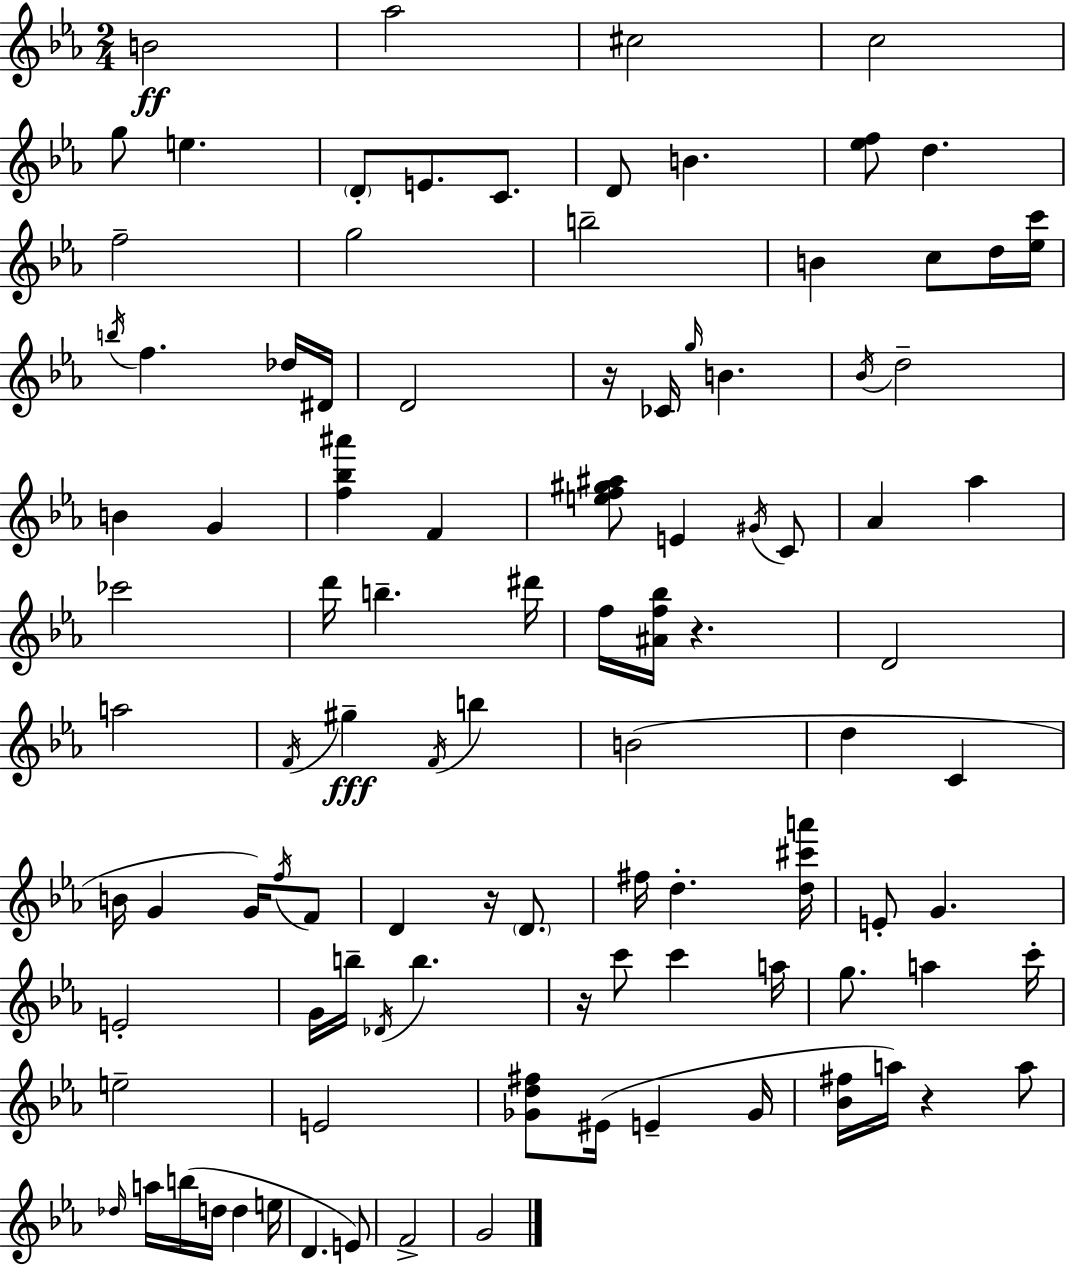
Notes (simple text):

B4/h Ab5/h C#5/h C5/h G5/e E5/q. D4/e E4/e. C4/e. D4/e B4/q. [Eb5,F5]/e D5/q. F5/h G5/h B5/h B4/q C5/e D5/s [Eb5,C6]/s {B5/s} F5/q. Db5/s D#4/s D4/h R/s Cb4/s {G5/s} B4/q. {Bb4/s} D5/h B4/q G4/q [F5,Bb5,A#6]/q F4/q [E5,F5,G#5,A#5]/e E4/q {G#4/s} C4/e Ab4/q Ab5/q Cb6/h D6/s B5/q. D#6/s F5/s [A#4,F5,Bb5]/s R/q. D4/h A5/h {F4/s} G#5/q {F4/s} B5/q B4/h D5/q C4/q B4/s G4/q G4/s {F5/s} F4/e D4/q R/s D4/e. F#5/s D5/q. [D5,C#6,A6]/s E4/e G4/q. E4/h G4/s B5/s {Db4/s} B5/q. R/s C6/e C6/q A5/s G5/e. A5/q C6/s E5/h E4/h [Gb4,D5,F#5]/e E#4/s E4/q Gb4/s [Bb4,F#5]/s A5/s R/q A5/e {Db5/s} A5/s B5/s D5/s D5/q E5/s D4/q. E4/e F4/h G4/h